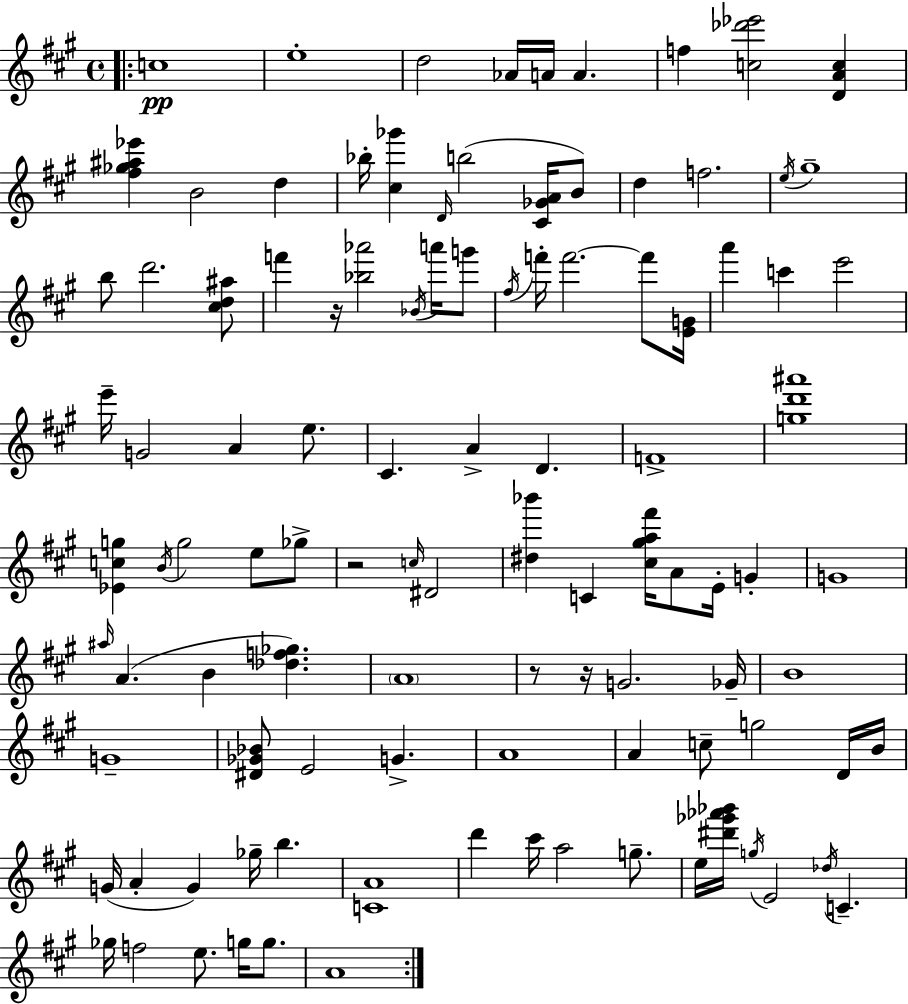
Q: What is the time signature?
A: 4/4